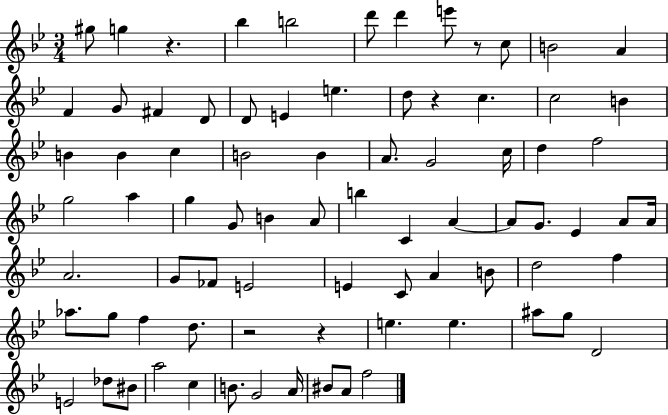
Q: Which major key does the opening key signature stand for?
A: Bb major